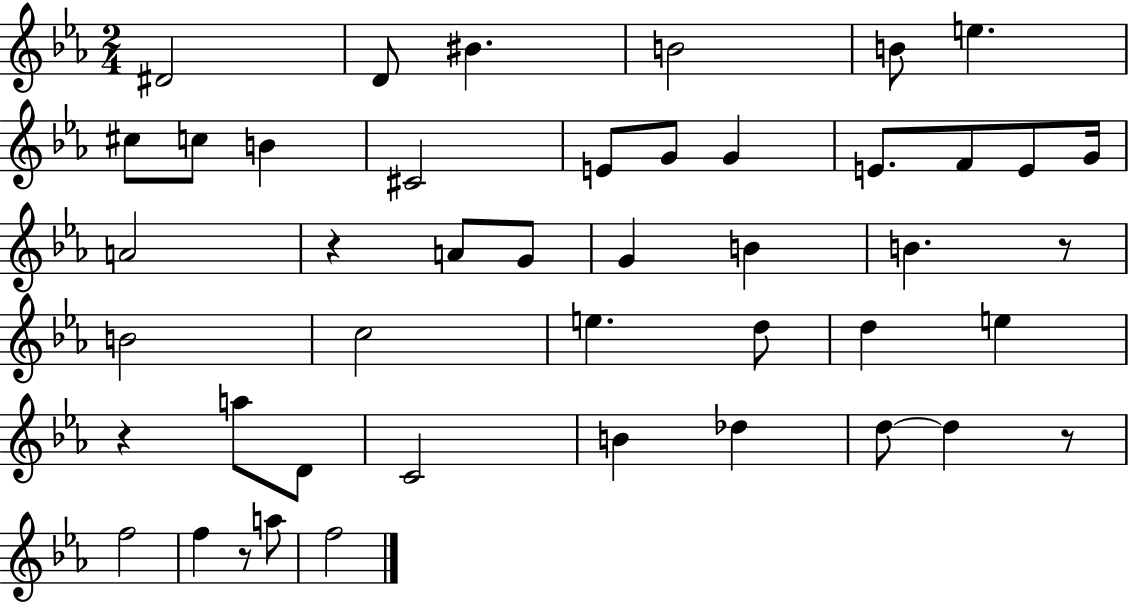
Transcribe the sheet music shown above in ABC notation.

X:1
T:
M:2/4
L:1/8
K:Eb
^D4 | D ^B3 | =B4 | =B =e3 |
^c =c =B2 | ^C4 | =E G G2 | =E3/2 F =E G/2 |
=A4 | z2 =A G | G2 =B2 | =B3 z |
=B4 | c4 | =e3 d | d2 =e2 |
z2 =a D | C4 | =B2 _d2 | d- d2 z |
f4 | f2 z =a | f4 |]